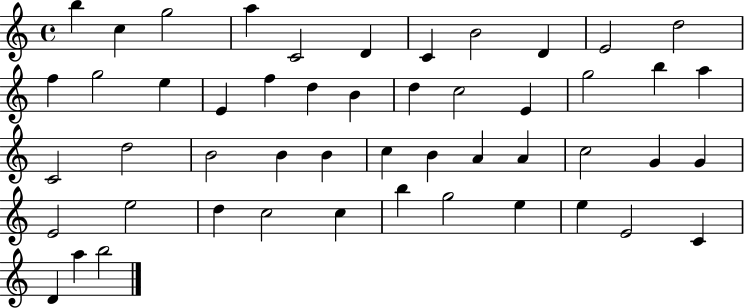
X:1
T:
M:C
L:1/8
K:C
b2 c2 g4 | a2 C4 D2 | C2 B4 D2 | E4 d4 |
f2 g4 e2 | E2 f2 d2 B2 | d2 c4 E2 | g4 b2 a2 |
C4 d4 | B4 B2 B2 | c2 B2 A2 A2 | c4 G2 G2 |
E4 e4 | d2 c4 c2 | b2 g4 e2 | e2 E4 C2 |
D2 a2 b4 |]